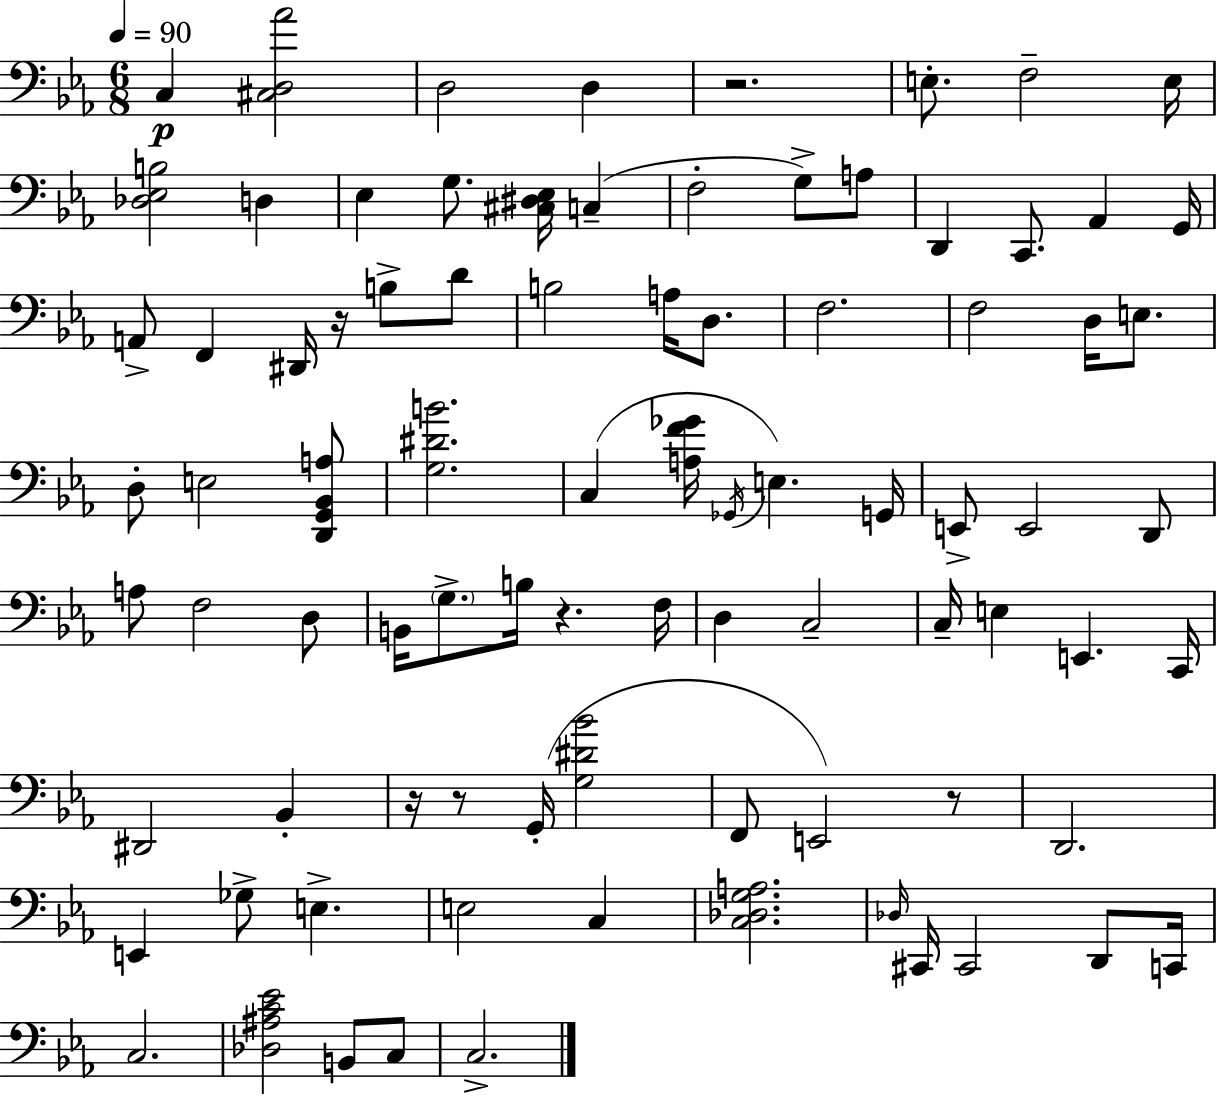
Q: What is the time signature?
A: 6/8